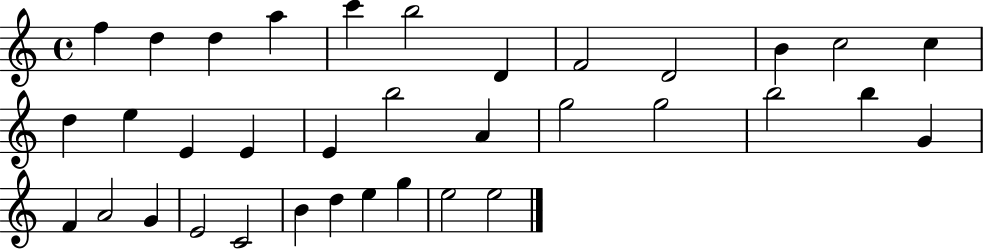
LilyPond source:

{
  \clef treble
  \time 4/4
  \defaultTimeSignature
  \key c \major
  f''4 d''4 d''4 a''4 | c'''4 b''2 d'4 | f'2 d'2 | b'4 c''2 c''4 | \break d''4 e''4 e'4 e'4 | e'4 b''2 a'4 | g''2 g''2 | b''2 b''4 g'4 | \break f'4 a'2 g'4 | e'2 c'2 | b'4 d''4 e''4 g''4 | e''2 e''2 | \break \bar "|."
}